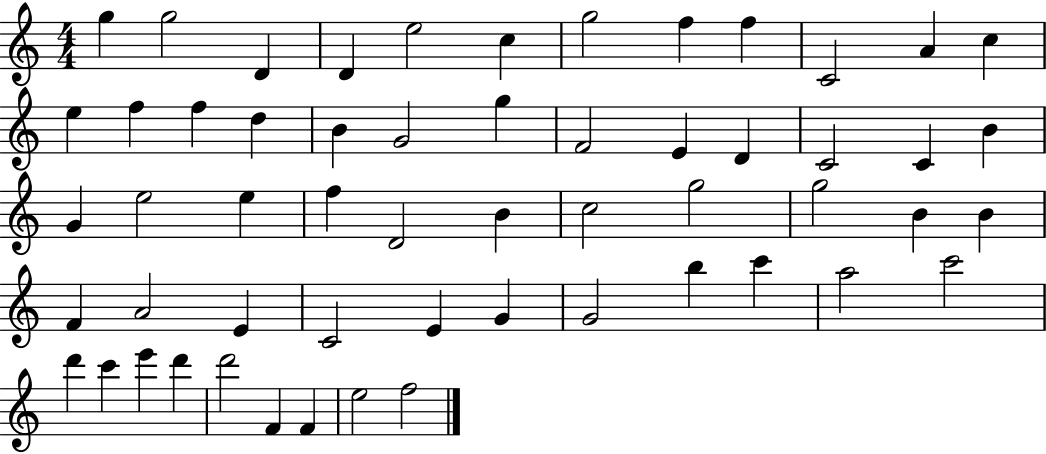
{
  \clef treble
  \numericTimeSignature
  \time 4/4
  \key c \major
  g''4 g''2 d'4 | d'4 e''2 c''4 | g''2 f''4 f''4 | c'2 a'4 c''4 | \break e''4 f''4 f''4 d''4 | b'4 g'2 g''4 | f'2 e'4 d'4 | c'2 c'4 b'4 | \break g'4 e''2 e''4 | f''4 d'2 b'4 | c''2 g''2 | g''2 b'4 b'4 | \break f'4 a'2 e'4 | c'2 e'4 g'4 | g'2 b''4 c'''4 | a''2 c'''2 | \break d'''4 c'''4 e'''4 d'''4 | d'''2 f'4 f'4 | e''2 f''2 | \bar "|."
}